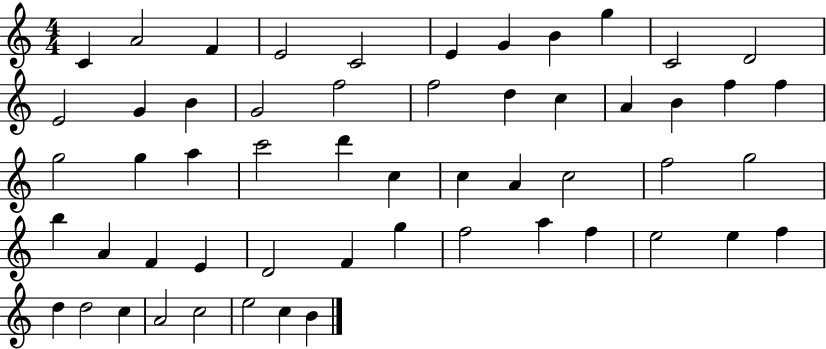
X:1
T:
M:4/4
L:1/8
K:C
C2 A4 F2 | E4 C4 | E2 G2 B2 g2 | C4 D4 |
E4 G2 B2 | G4 f4 | f4 d2 c2 | A2 B2 f2 f2 |
g4 g2 a2 | c'4 d'2 c2 | c2 A2 c4 | f4 g4 |
b2 A2 F2 E2 | D4 F2 g2 | f4 a2 f2 | e4 e2 f2 |
d2 d4 c2 | A4 c4 | e4 c2 B2 |]